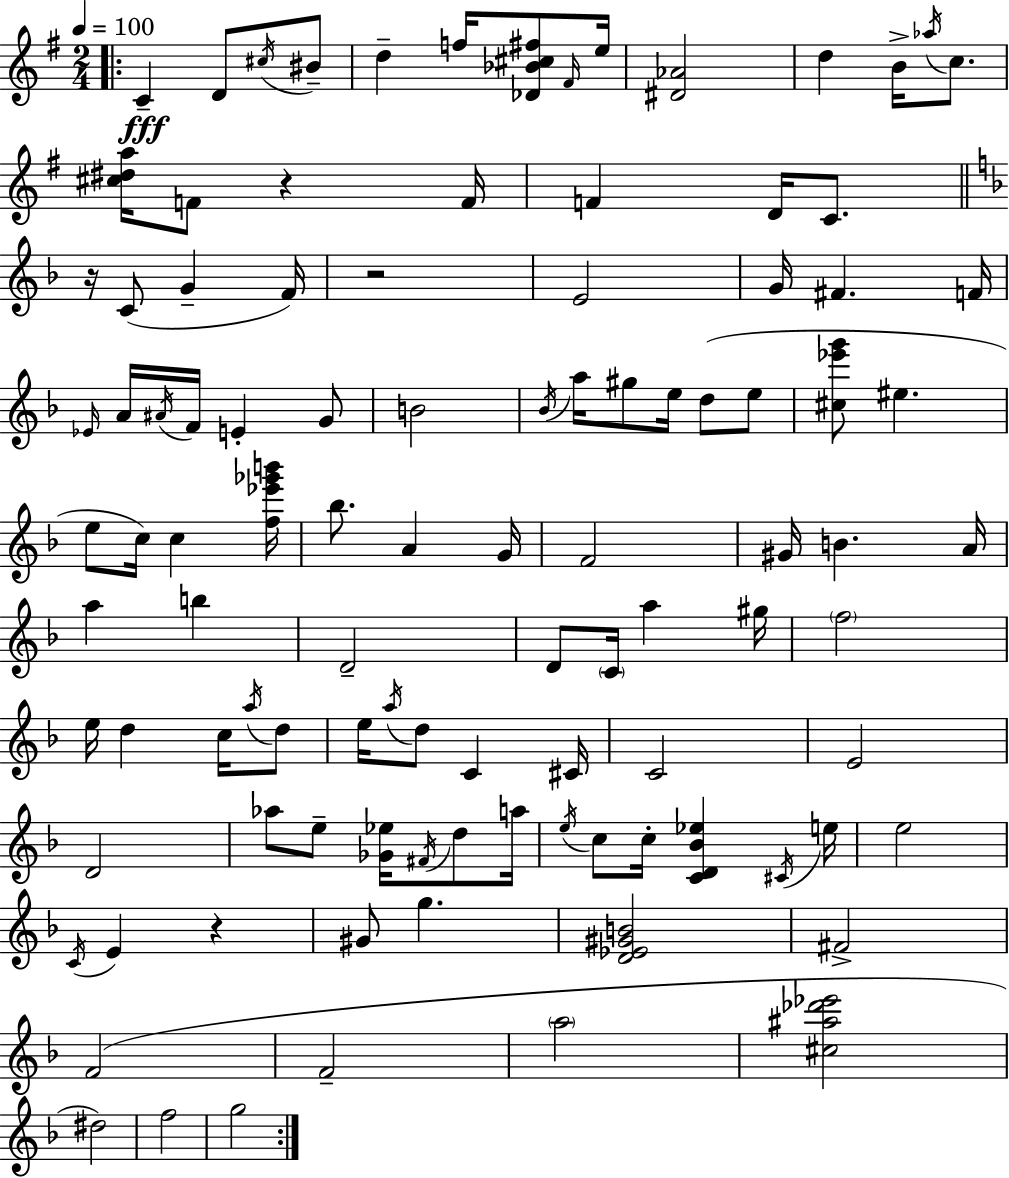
C4/q D4/e {C#5/s} B#4/e D5/q F5/s [Db4,Bb4,C#5,F#5]/e {F#4/s} E5/s [D#4,Ab4]/h D5/q B4/s {Ab5/s} C5/e. [C#5,D#5,A5]/s F4/e R/q F4/s F4/q D4/s C4/e. R/s C4/e G4/q F4/s R/h E4/h G4/s F#4/q. F4/s {Eb4/s} A4/s {A#4/s} F4/s E4/q G4/e B4/h {Bb4/s} A5/s G#5/e E5/s D5/e E5/e [C#5,Eb6,G6]/e E#5/q. E5/e C5/s C5/q [F5,Eb6,Gb6,B6]/s Bb5/e. A4/q G4/s F4/h G#4/s B4/q. A4/s A5/q B5/q D4/h D4/e C4/s A5/q G#5/s F5/h E5/s D5/q C5/s {A5/s} D5/e E5/s {A5/s} D5/e C4/q C#4/s C4/h E4/h D4/h Ab5/e E5/e [Gb4,Eb5]/s {F#4/s} D5/e A5/s {E5/s} C5/e C5/s [C4,D4,Bb4,Eb5]/q {C#4/s} E5/s E5/h {C4/s} E4/q R/q G#4/e G5/q. [D4,Eb4,G#4,B4]/h F#4/h F4/h F4/h A5/h [C#5,A#5,Db6,Eb6]/h D#5/h F5/h G5/h